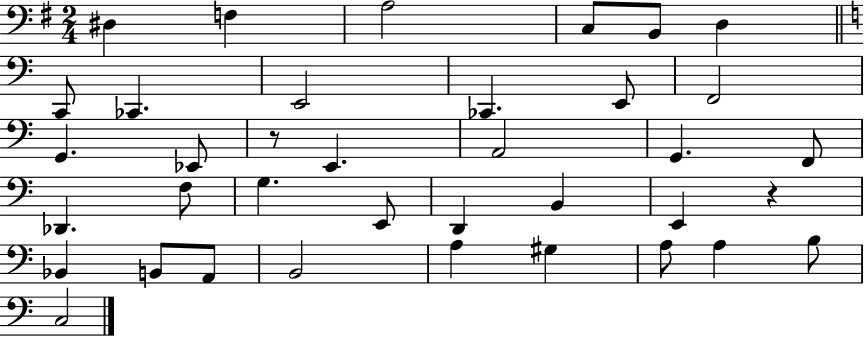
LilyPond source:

{
  \clef bass
  \numericTimeSignature
  \time 2/4
  \key g \major
  dis4 f4 | a2 | c8 b,8 d4 | \bar "||" \break \key c \major c,8 ces,4. | e,2 | ces,4. e,8 | f,2 | \break g,4. ees,8 | r8 e,4. | a,2 | g,4. f,8 | \break des,4. f8 | g4. e,8 | d,4 b,4 | e,4 r4 | \break bes,4 b,8 a,8 | b,2 | a4 gis4 | a8 a4 b8 | \break c2 | \bar "|."
}